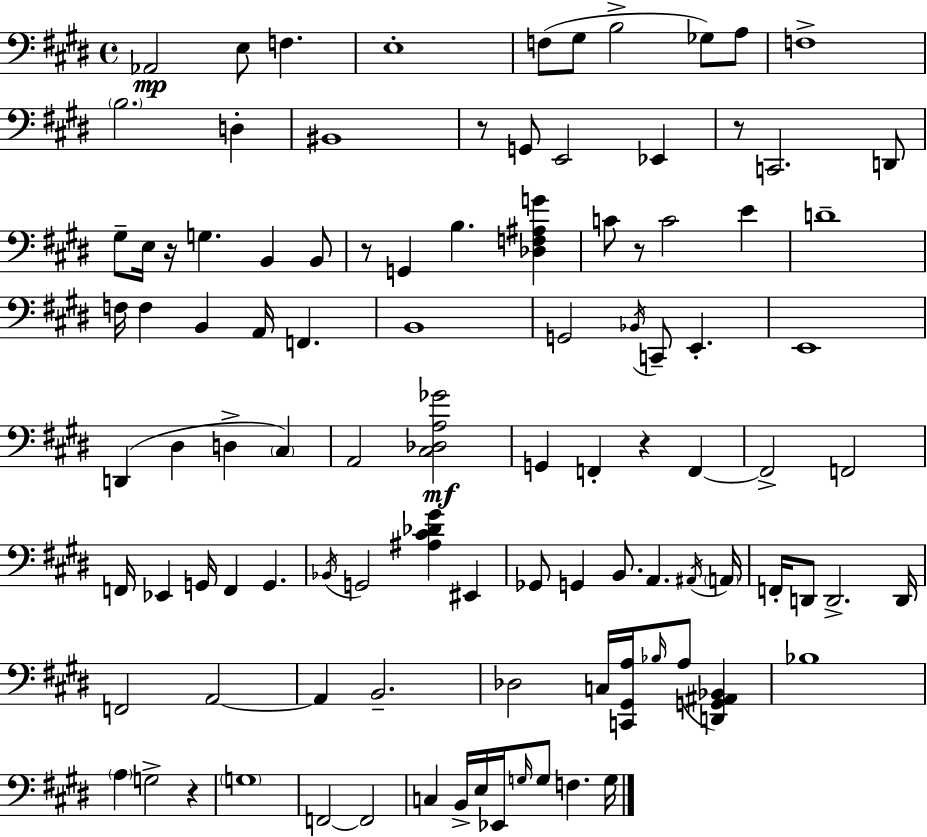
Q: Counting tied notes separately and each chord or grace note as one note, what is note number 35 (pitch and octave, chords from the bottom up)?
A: F2